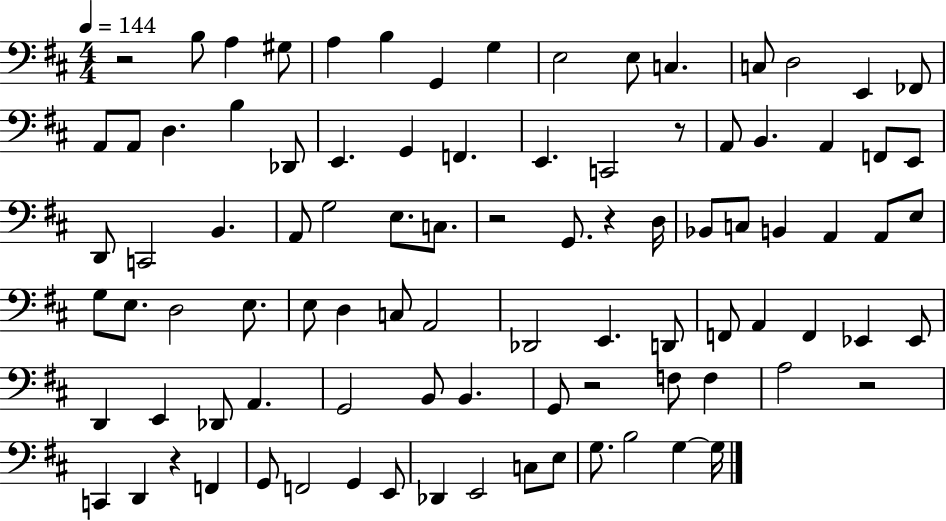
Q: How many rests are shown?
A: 7